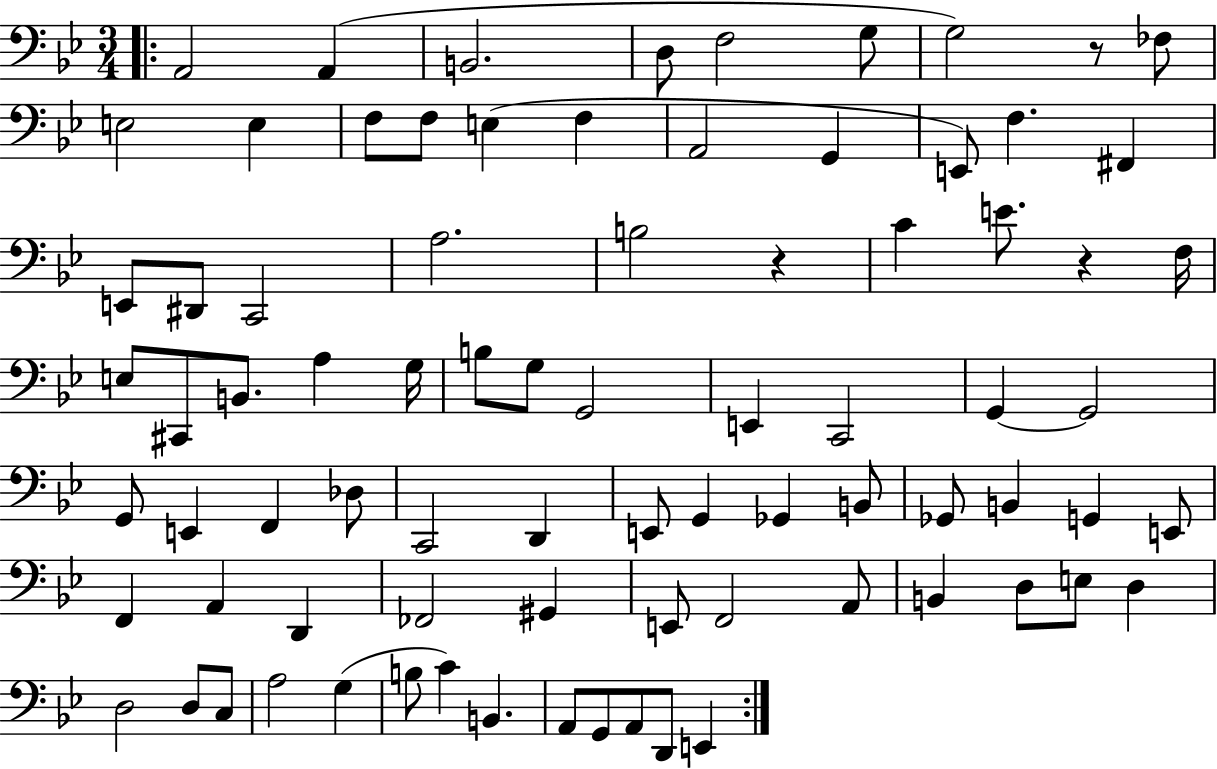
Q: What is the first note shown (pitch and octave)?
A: A2